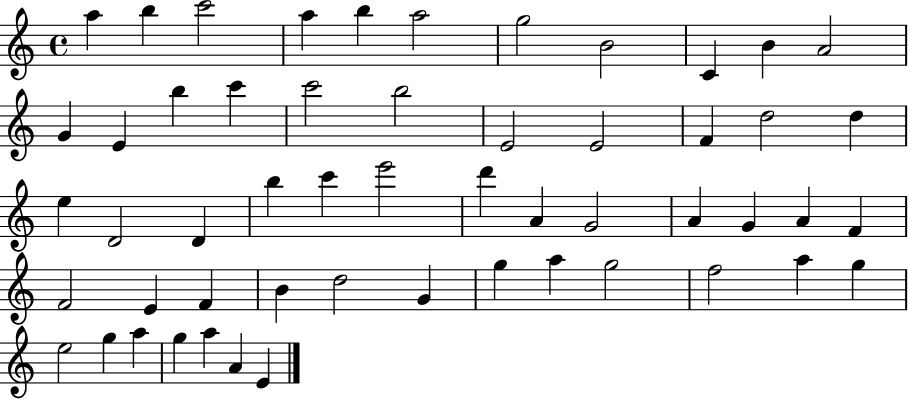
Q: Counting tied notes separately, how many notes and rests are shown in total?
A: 54